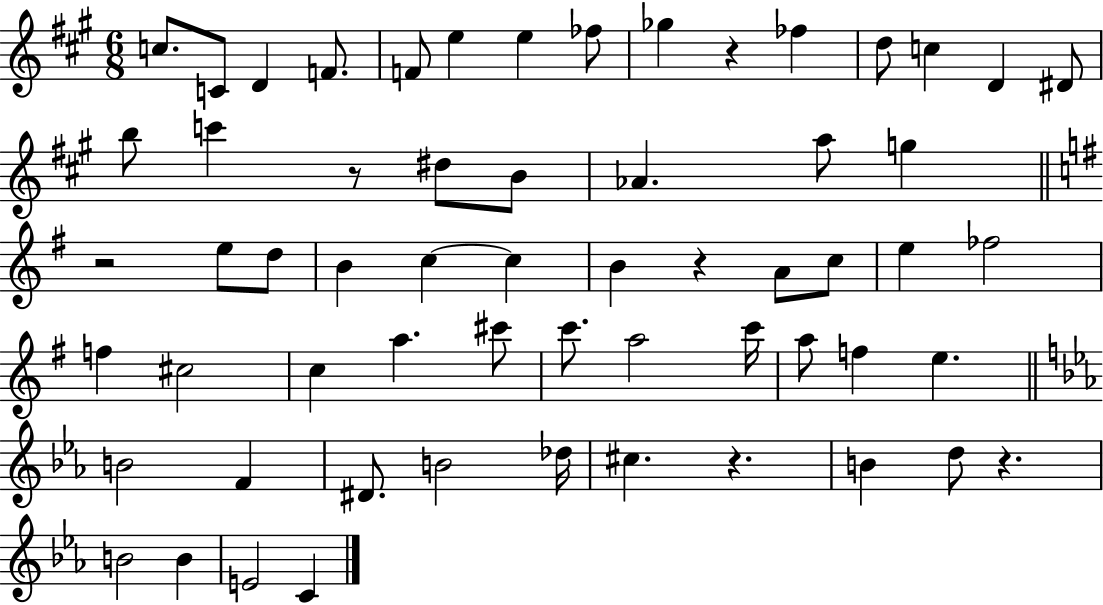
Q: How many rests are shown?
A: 6